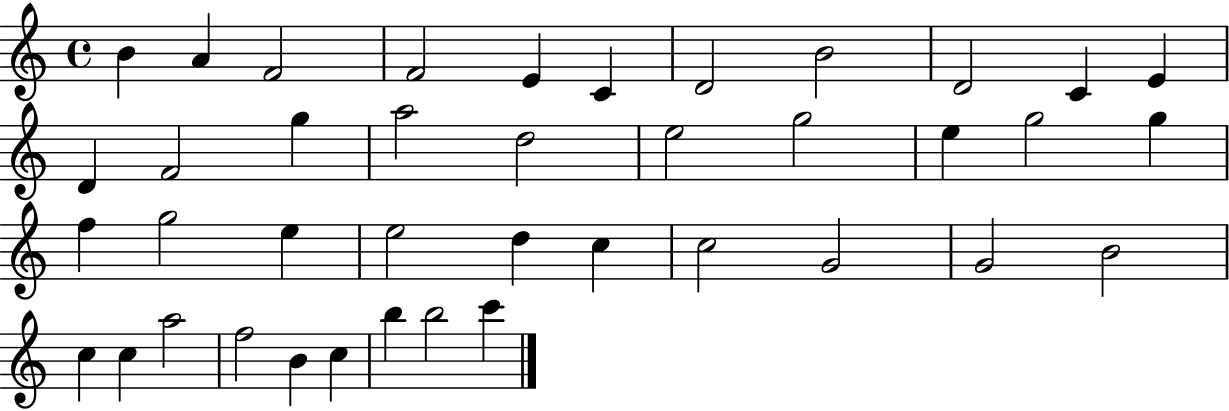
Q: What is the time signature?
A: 4/4